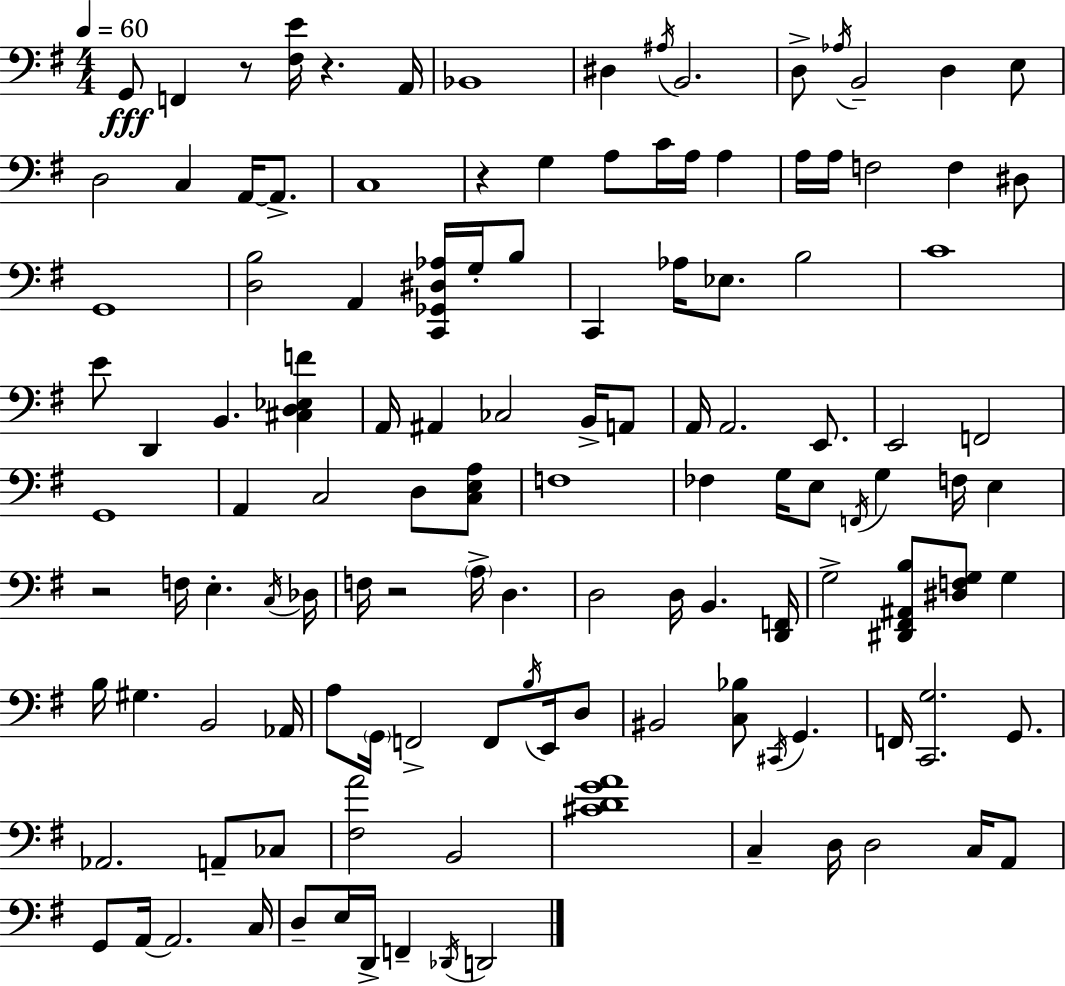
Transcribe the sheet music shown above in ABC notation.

X:1
T:
M:4/4
L:1/8
Q:1/4=60
K:Em clef=bass
!fff!G,, =F,,2 z [^F,E]/2 z3 A,,/2 | _B,,8 | ^D,2 {/^A,/2} B,,6 | !accent!D, {/_A,/2} !tenuto!B,,4 D,2 E, |
D,4 C,2 A,,/2- !accent!A,,3/2 | C,8 | z2 G,2 A, C/2 A,/2 A,2 | A,/2 A,/2 =F,4 =F,2 ^D, |
G,,8 | [D,B,]4 A,,2 [C,,_G,,^D,_A,]/2 .=G,/2 B, | C,,2 _A,/2 _E,3/2 B,4 | C8 |
E D,,2 B,,3 [^C,D,_E,=F]2 | A,,/2 ^A,,2 _C,4 !accent!B,,/2 =A,, | A,,/2 A,,6 E,,3/2 | E,,4 =F,,4 |
G,,8 | A,,2 C,4 D, [C,E,A,] | =F,8 | _F,2 G,/2 E, {/=F,,/2} G,2 =F,/2 E,2 |
z4 =F,/2 .E,3 {/C,/2} _D,/2 | =F,/2 z4 !accent!A,/2 D,3 | D,4 D,/2 B,,3 [D,,=F,,]/2 | !accent!G,4 [^D,,F,,^A,,B,] [^D,=F,G,] G,2 |
B,/2 ^G,3 B,,4 _A,,/2 | A, G,,/2 !accent!=F,,4 =F,, {/B,/2} E,,/2 D, | ^B,,4 [C,_B,] {/^C,,/2} G,,3 | =F,,/2 [C,,G,]6 G,,3/2 |
_A,,6 !tenuto!=A,, _C, | [F,A]4 B,,4 | [^CDGA]8 | !tenuto!C,2 D,/2 D,4 C,/2 A,, |
G,, A,,/2- A,,6 C,/2 | !tenuto!D, E,/2 !accent!D,,/2 !tenuto!=F,,2 {/_D,,/2} =D,,4 |]